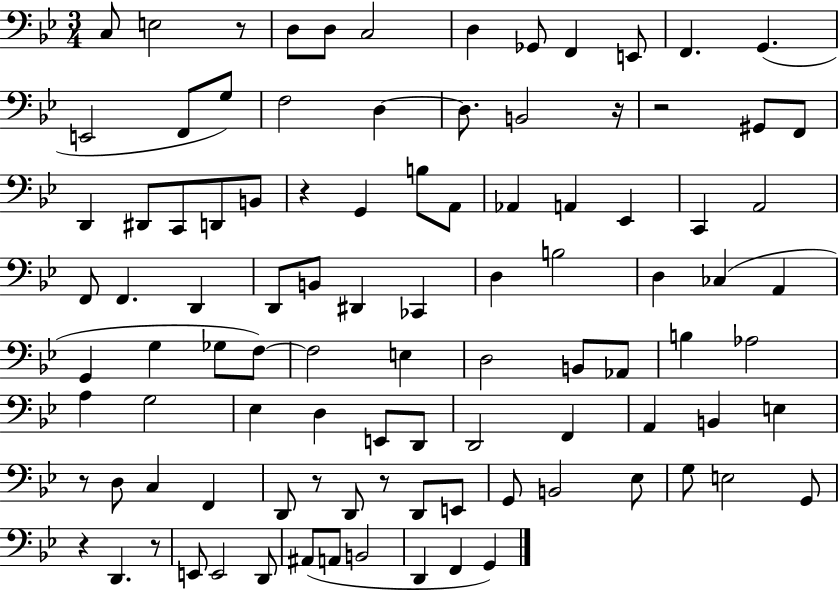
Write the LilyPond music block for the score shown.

{
  \clef bass
  \numericTimeSignature
  \time 3/4
  \key bes \major
  c8 e2 r8 | d8 d8 c2 | d4 ges,8 f,4 e,8 | f,4. g,4.( | \break e,2 f,8 g8) | f2 d4~ | d8. b,2 r16 | r2 gis,8 f,8 | \break d,4 dis,8 c,8 d,8 b,8 | r4 g,4 b8 a,8 | aes,4 a,4 ees,4 | c,4 a,2 | \break f,8 f,4. d,4 | d,8 b,8 dis,4 ces,4 | d4 b2 | d4 ces4( a,4 | \break g,4 g4 ges8 f8~) | f2 e4 | d2 b,8 aes,8 | b4 aes2 | \break a4 g2 | ees4 d4 e,8 d,8 | d,2 f,4 | a,4 b,4 e4 | \break r8 d8 c4 f,4 | d,8 r8 d,8 r8 d,8 e,8 | g,8 b,2 ees8 | g8 e2 g,8 | \break r4 d,4. r8 | e,8 e,2 d,8 | ais,8( a,8 b,2 | d,4 f,4 g,4) | \break \bar "|."
}